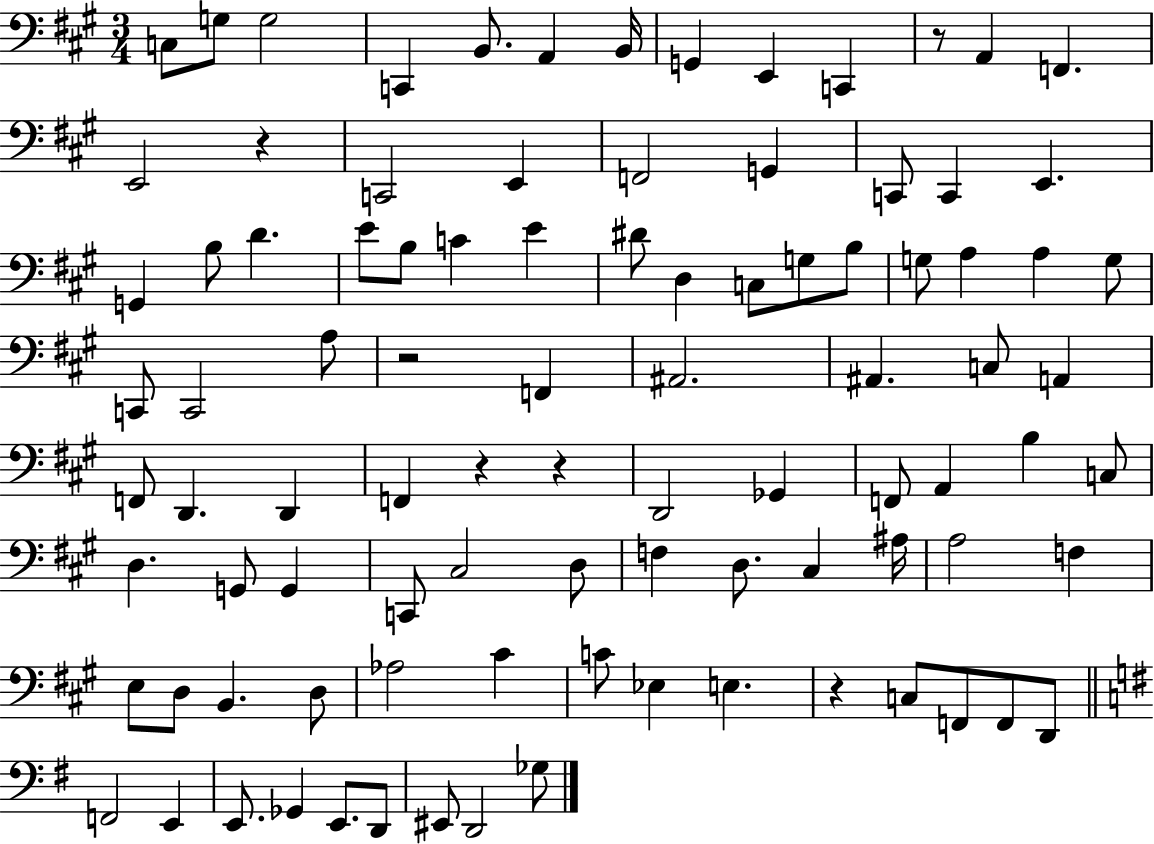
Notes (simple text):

C3/e G3/e G3/h C2/q B2/e. A2/q B2/s G2/q E2/q C2/q R/e A2/q F2/q. E2/h R/q C2/h E2/q F2/h G2/q C2/e C2/q E2/q. G2/q B3/e D4/q. E4/e B3/e C4/q E4/q D#4/e D3/q C3/e G3/e B3/e G3/e A3/q A3/q G3/e C2/e C2/h A3/e R/h F2/q A#2/h. A#2/q. C3/e A2/q F2/e D2/q. D2/q F2/q R/q R/q D2/h Gb2/q F2/e A2/q B3/q C3/e D3/q. G2/e G2/q C2/e C#3/h D3/e F3/q D3/e. C#3/q A#3/s A3/h F3/q E3/e D3/e B2/q. D3/e Ab3/h C#4/q C4/e Eb3/q E3/q. R/q C3/e F2/e F2/e D2/e F2/h E2/q E2/e. Gb2/q E2/e. D2/e E#2/e D2/h Gb3/e